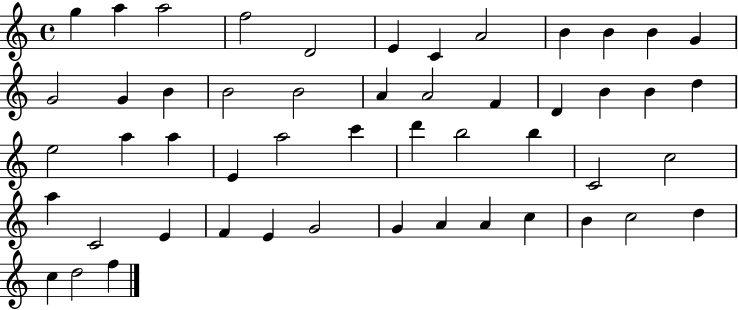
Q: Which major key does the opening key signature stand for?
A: C major